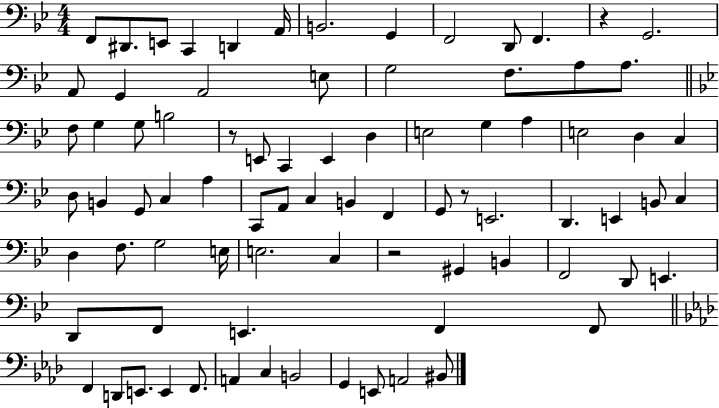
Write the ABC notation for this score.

X:1
T:
M:4/4
L:1/8
K:Bb clef=bass
F,, ^D,,3/2 =E,, C,,2 =D,,2 A,,/2 | =B,,6 G,,2 | F,,4 D,, F,,3 | z2 G,,6 |
A,, G,,2 A,,4 =E, | G,4 F,3/2 A, A,3/2 ||
K:Bb clef=bass
F, G,2 G, =B,4 | z =E,, C,,2 =E,,2 D,2 | =E,4 G,2 A,2 | =E,4 D,2 C,2 |
D, =B,,2 G,, C,2 A,2 | C,, A,, C,2 =B,,2 F,,2 | G,, z =E,,6 | D,,3 =E,,2 =B,, C,2 |
D,2 F,3/2 G,4 =E,/2 | =E,6 C,2 | z4 ^G,,2 =B,,2 | F,,4 D,, =E,,3 |
D,, F,, =E,,3 F,,2 F,, ||
K:Fm clef=bass
F,,2 =D,, =E,,3/2 =E,,2 F,,3/2 | =A,,2 C,2 =B,,4 | G,,2 =E,, =A,,4 ^B,, |]